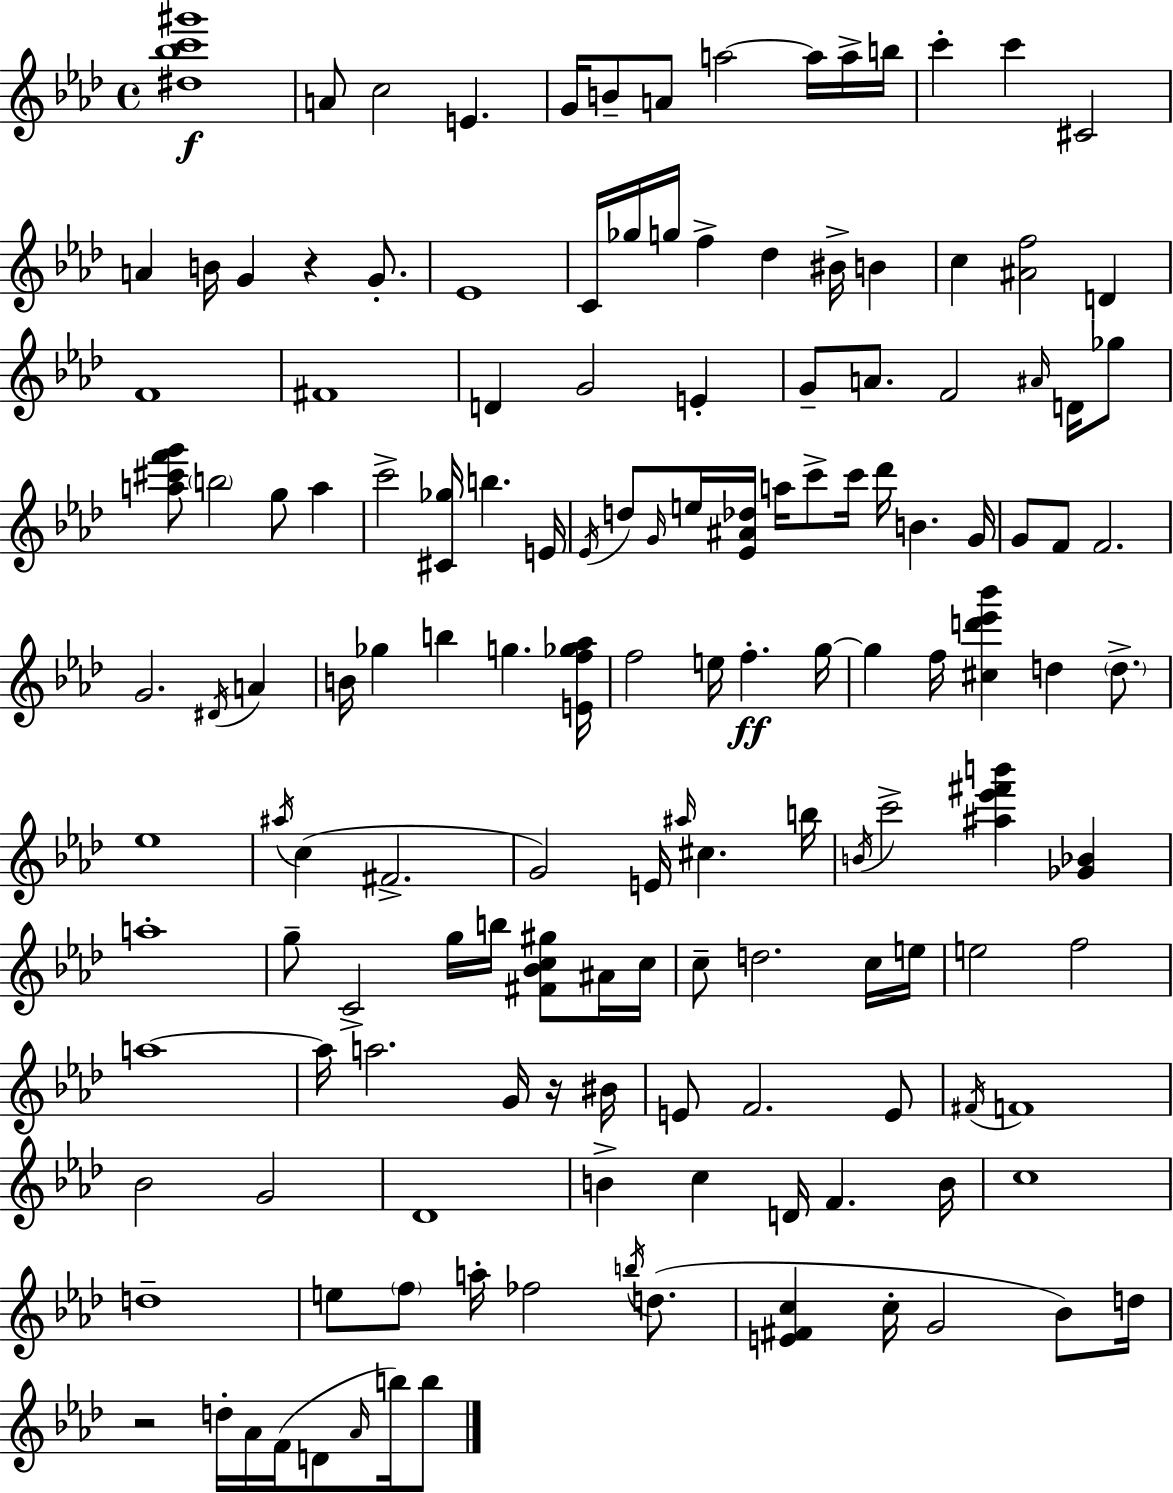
{
  \clef treble
  \time 4/4
  \defaultTimeSignature
  \key aes \major
  <dis'' bes'' c''' gis'''>1\f | a'8 c''2 e'4. | g'16 b'8-- a'8 a''2~ a''16 a''16-> b''16 | c'''4-. c'''4 cis'2 | \break a'4 b'16 g'4 r4 g'8.-. | ees'1 | c'16 ges''16 g''16 f''4-> des''4 bis'16-> b'4 | c''4 <ais' f''>2 d'4 | \break f'1 | fis'1 | d'4 g'2 e'4-. | g'8-- a'8. f'2 \grace { ais'16 } d'16 ges''8 | \break <a'' cis''' f''' g'''>8 \parenthesize b''2 g''8 a''4 | c'''2-> <cis' ges''>16 b''4. e'16 | \acciaccatura { ees'16 } d''8 \grace { g'16 } e''16 <ees' ais' des''>16 a''16 c'''8-> c'''16 des'''16 b'4. g'16 | g'8 f'8 f'2. | \break g'2. \acciaccatura { dis'16 } a'4 | b'16 ges''4 b''4 g''4. <e' f'' ges'' aes''>16 | f''2 e''16 f''4.-.\ff g''16~ | g''4 f''16 <cis'' d''' ees''' bes'''>4 d''4 \parenthesize d''8.-> | \break ees''1 | \acciaccatura { ais''16 }( c''4 fis'2.-> | g'2) e'16 \grace { ais''16 } cis''4. b''16 | \acciaccatura { b'16 } c'''2-> <ais'' ees''' fis''' b'''>4 <ges' bes'>4 | \break a''1-. | g''8-- c'2-> g''16 b''16 <fis' bes' c'' gis''>8 ais'16 c''16 | c''8-- d''2. c''16 e''16 | e''2 f''2 | \break a''1~ | a''16 a''2. g'16 r16 bis'16 | e'8 f'2. e'8 | \acciaccatura { fis'16 } f'1 | \break bes'2 g'2 | des'1 | b'4-> c''4 d'16 f'4. b'16 | c''1 | \break d''1-- | e''8 \parenthesize f''8 a''16-. fes''2 \acciaccatura { b''16 } d''8.( | <e' fis' c''>4 c''16-. g'2 bes'8) d''16 | r2 d''16-. aes'16 f'16( d'8 \grace { aes'16 }) b''16 b''8 | \break \bar "|."
}